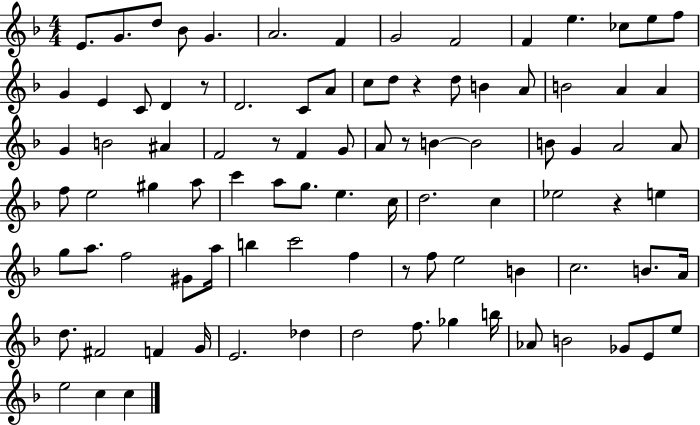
X:1
T:
M:4/4
L:1/8
K:F
E3/2 G3/2 d B G3 | A6 F2 | G4 F4 | F2 e3 _c e f |
G2 E2 C D2 z | D6 C A | c d z2 d =B2 A | =B4 A2 A2 |
G2 =B4 ^A2 | F4 z F2 G | A z =B2- =B4 | =B G2 A4 A |
f e4 ^g2 a | c'2 a g3/2 e3 c/2 | d6 c2 | _e4 z2 =e2 |
g a3/2 f4 ^G a/2 | =b2 c'4 f2 | z f e4 =B2 | c6 =B3/2 A/2 |
d3/2 ^F4 =F2 G/2 | E6 _d2 | d4 f3/2 _g2 =b/2 | _A =B4 _G E e |
e4 c2 c2 |]